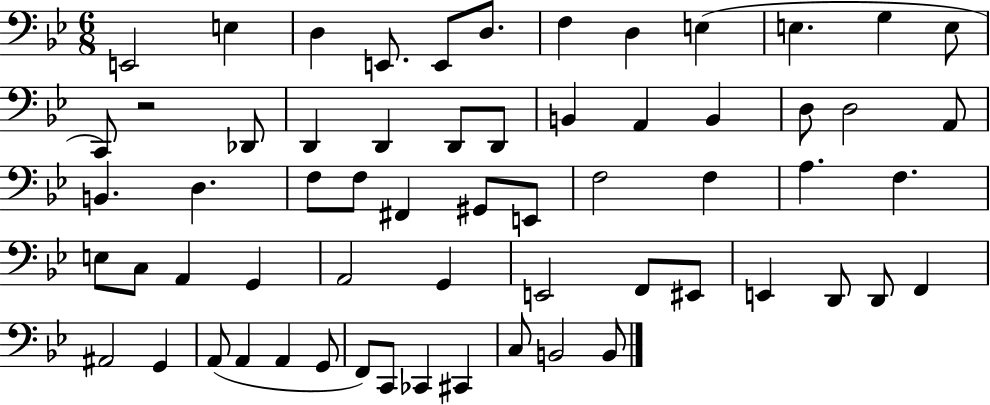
{
  \clef bass
  \numericTimeSignature
  \time 6/8
  \key bes \major
  e,2 e4 | d4 e,8. e,8 d8. | f4 d4 e4( | e4. g4 e8 | \break c,8) r2 des,8 | d,4 d,4 d,8 d,8 | b,4 a,4 b,4 | d8 d2 a,8 | \break b,4. d4. | f8 f8 fis,4 gis,8 e,8 | f2 f4 | a4. f4. | \break e8 c8 a,4 g,4 | a,2 g,4 | e,2 f,8 eis,8 | e,4 d,8 d,8 f,4 | \break ais,2 g,4 | a,8( a,4 a,4 g,8 | f,8) c,8 ces,4 cis,4 | c8 b,2 b,8 | \break \bar "|."
}